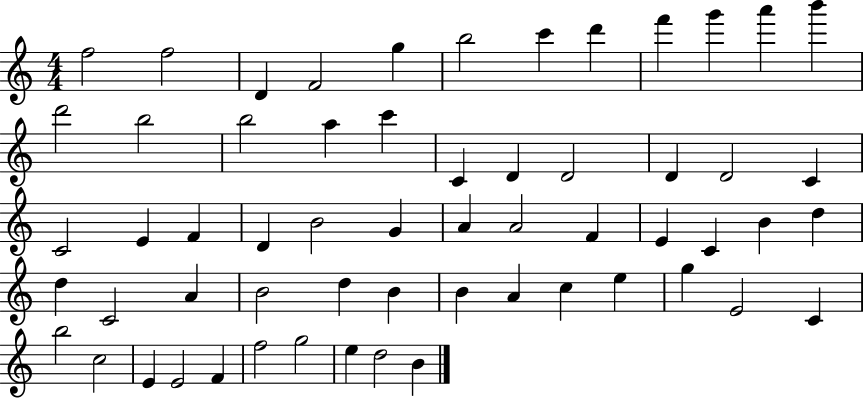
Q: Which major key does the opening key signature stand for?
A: C major